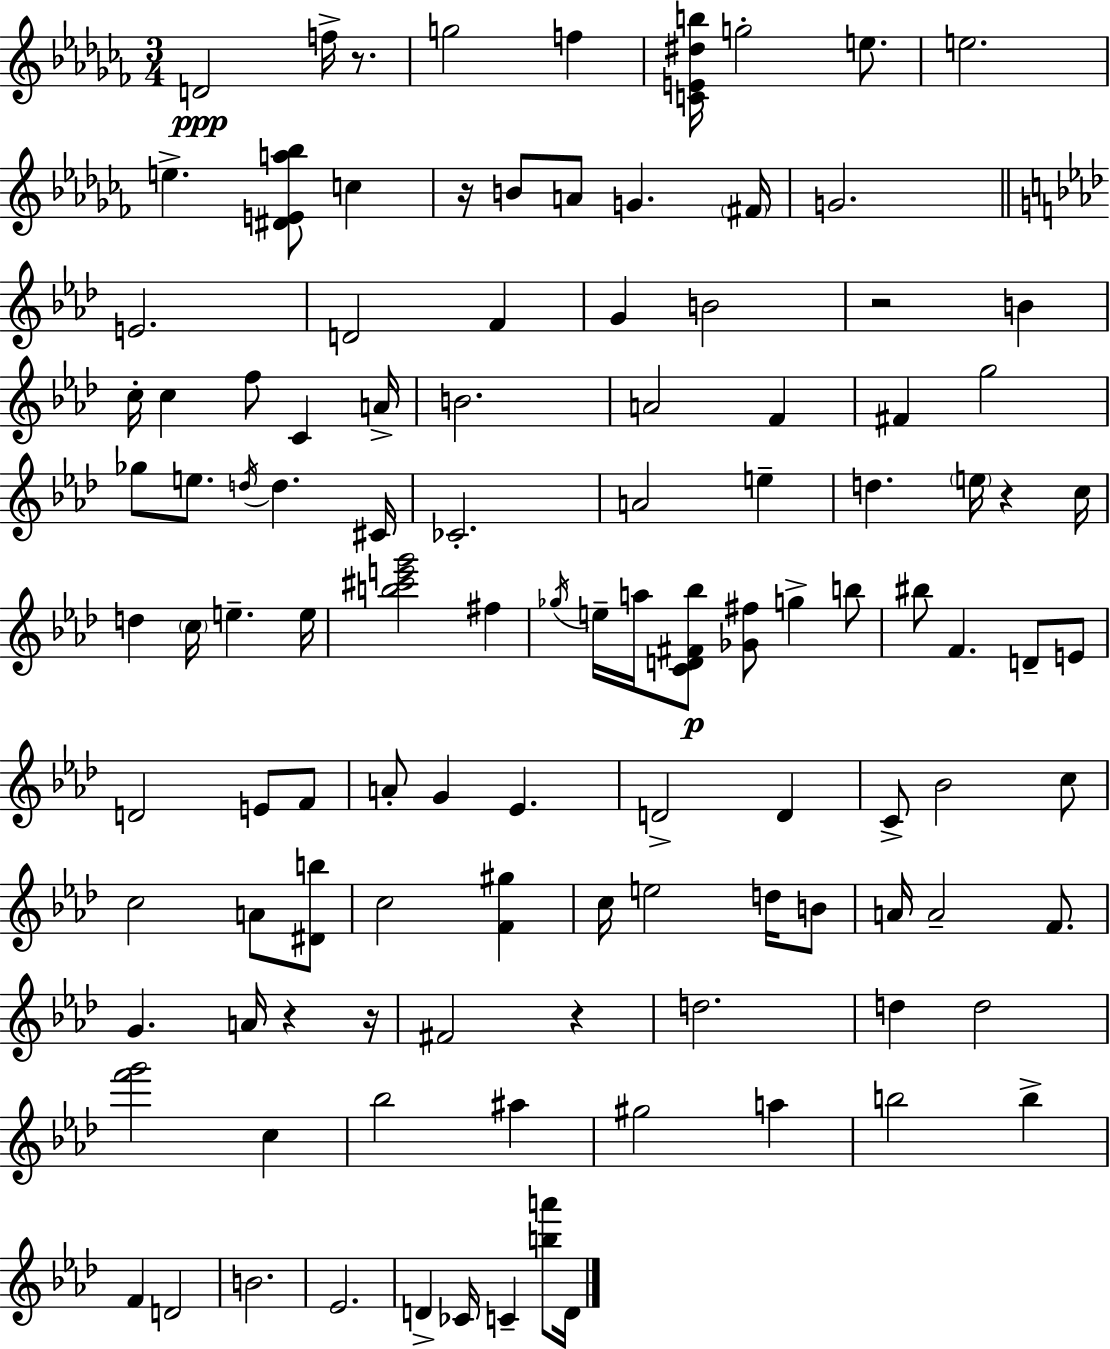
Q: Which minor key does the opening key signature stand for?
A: Ab minor